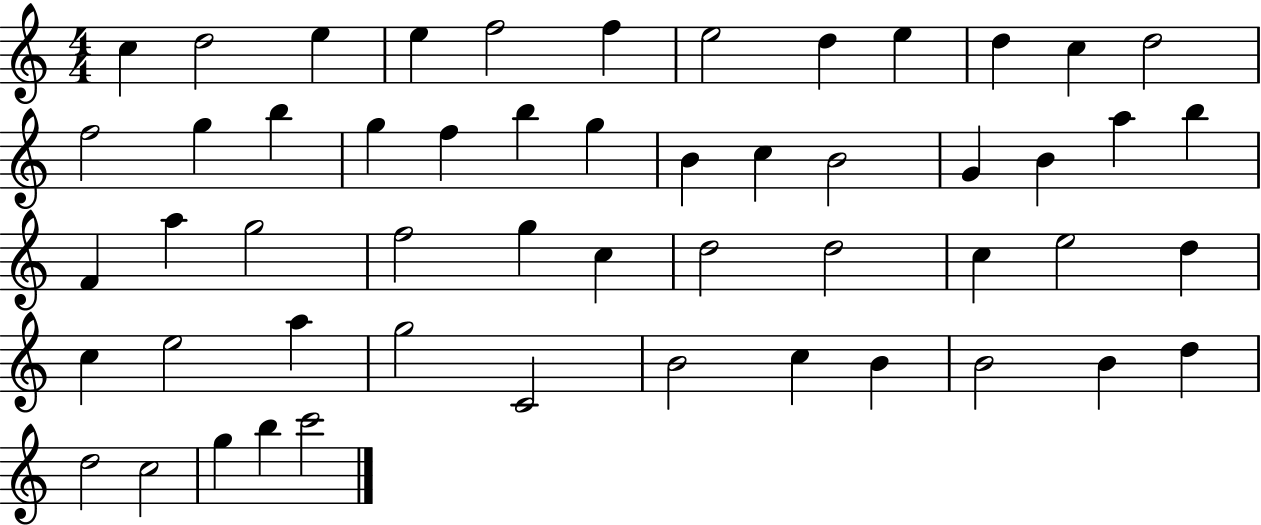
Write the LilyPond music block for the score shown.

{
  \clef treble
  \numericTimeSignature
  \time 4/4
  \key c \major
  c''4 d''2 e''4 | e''4 f''2 f''4 | e''2 d''4 e''4 | d''4 c''4 d''2 | \break f''2 g''4 b''4 | g''4 f''4 b''4 g''4 | b'4 c''4 b'2 | g'4 b'4 a''4 b''4 | \break f'4 a''4 g''2 | f''2 g''4 c''4 | d''2 d''2 | c''4 e''2 d''4 | \break c''4 e''2 a''4 | g''2 c'2 | b'2 c''4 b'4 | b'2 b'4 d''4 | \break d''2 c''2 | g''4 b''4 c'''2 | \bar "|."
}